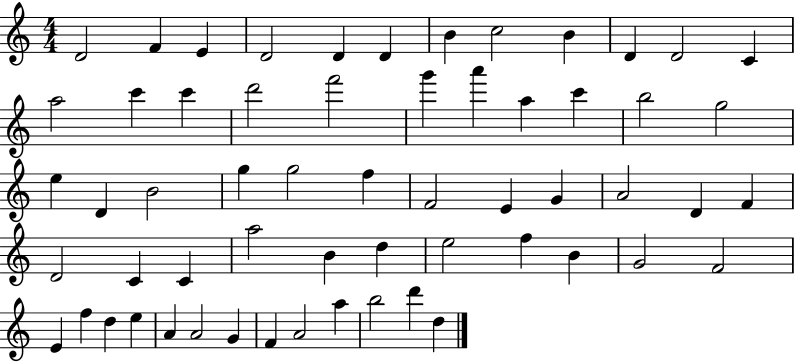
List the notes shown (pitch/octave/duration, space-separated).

D4/h F4/q E4/q D4/h D4/q D4/q B4/q C5/h B4/q D4/q D4/h C4/q A5/h C6/q C6/q D6/h F6/h G6/q A6/q A5/q C6/q B5/h G5/h E5/q D4/q B4/h G5/q G5/h F5/q F4/h E4/q G4/q A4/h D4/q F4/q D4/h C4/q C4/q A5/h B4/q D5/q E5/h F5/q B4/q G4/h F4/h E4/q F5/q D5/q E5/q A4/q A4/h G4/q F4/q A4/h A5/q B5/h D6/q D5/q